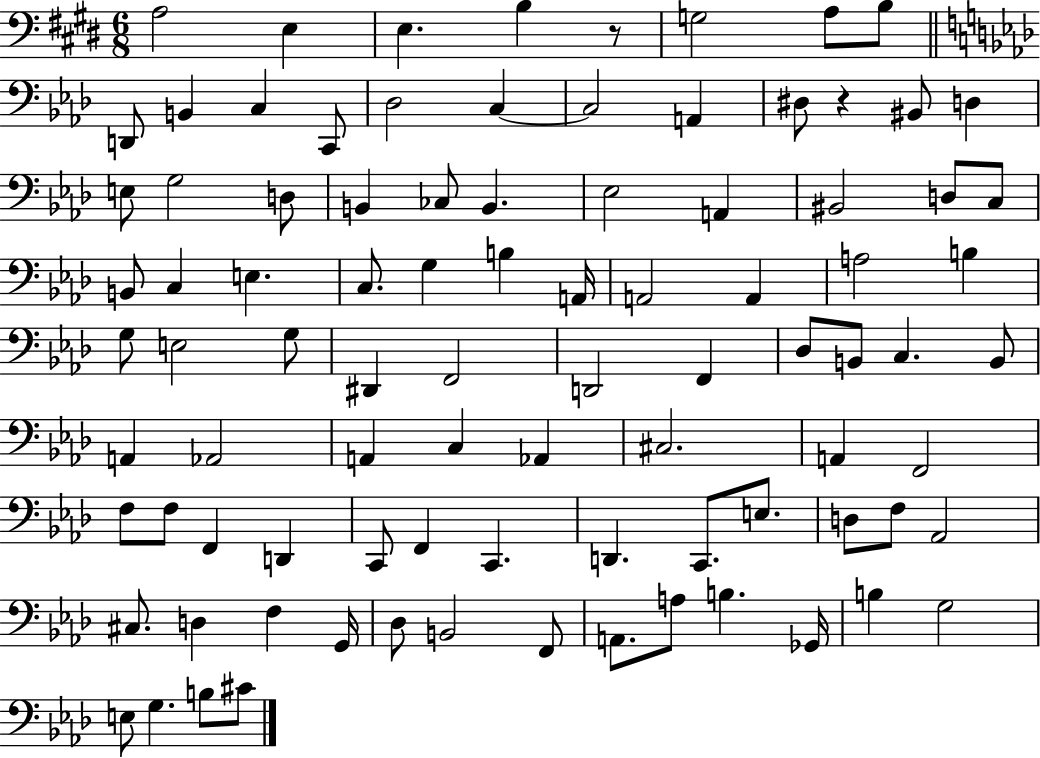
A3/h E3/q E3/q. B3/q R/e G3/h A3/e B3/e D2/e B2/q C3/q C2/e Db3/h C3/q C3/h A2/q D#3/e R/q B#2/e D3/q E3/e G3/h D3/e B2/q Cb3/e B2/q. Eb3/h A2/q B#2/h D3/e C3/e B2/e C3/q E3/q. C3/e. G3/q B3/q A2/s A2/h A2/q A3/h B3/q G3/e E3/h G3/e D#2/q F2/h D2/h F2/q Db3/e B2/e C3/q. B2/e A2/q Ab2/h A2/q C3/q Ab2/q C#3/h. A2/q F2/h F3/e F3/e F2/q D2/q C2/e F2/q C2/q. D2/q. C2/e. E3/e. D3/e F3/e Ab2/h C#3/e. D3/q F3/q G2/s Db3/e B2/h F2/e A2/e. A3/e B3/q. Gb2/s B3/q G3/h E3/e G3/q. B3/e C#4/e